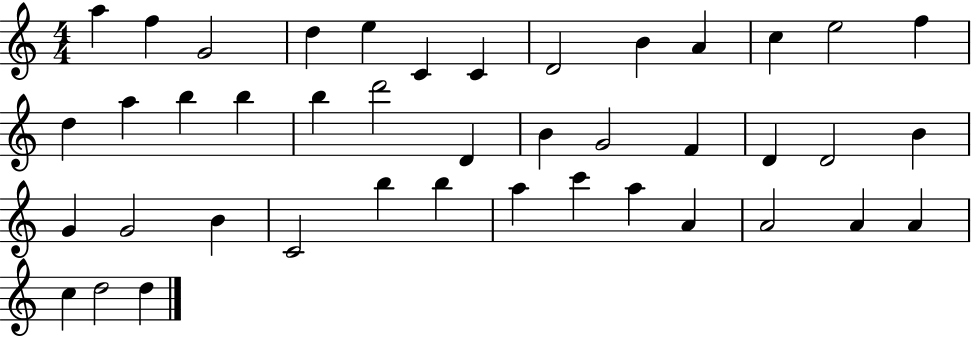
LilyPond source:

{
  \clef treble
  \numericTimeSignature
  \time 4/4
  \key c \major
  a''4 f''4 g'2 | d''4 e''4 c'4 c'4 | d'2 b'4 a'4 | c''4 e''2 f''4 | \break d''4 a''4 b''4 b''4 | b''4 d'''2 d'4 | b'4 g'2 f'4 | d'4 d'2 b'4 | \break g'4 g'2 b'4 | c'2 b''4 b''4 | a''4 c'''4 a''4 a'4 | a'2 a'4 a'4 | \break c''4 d''2 d''4 | \bar "|."
}